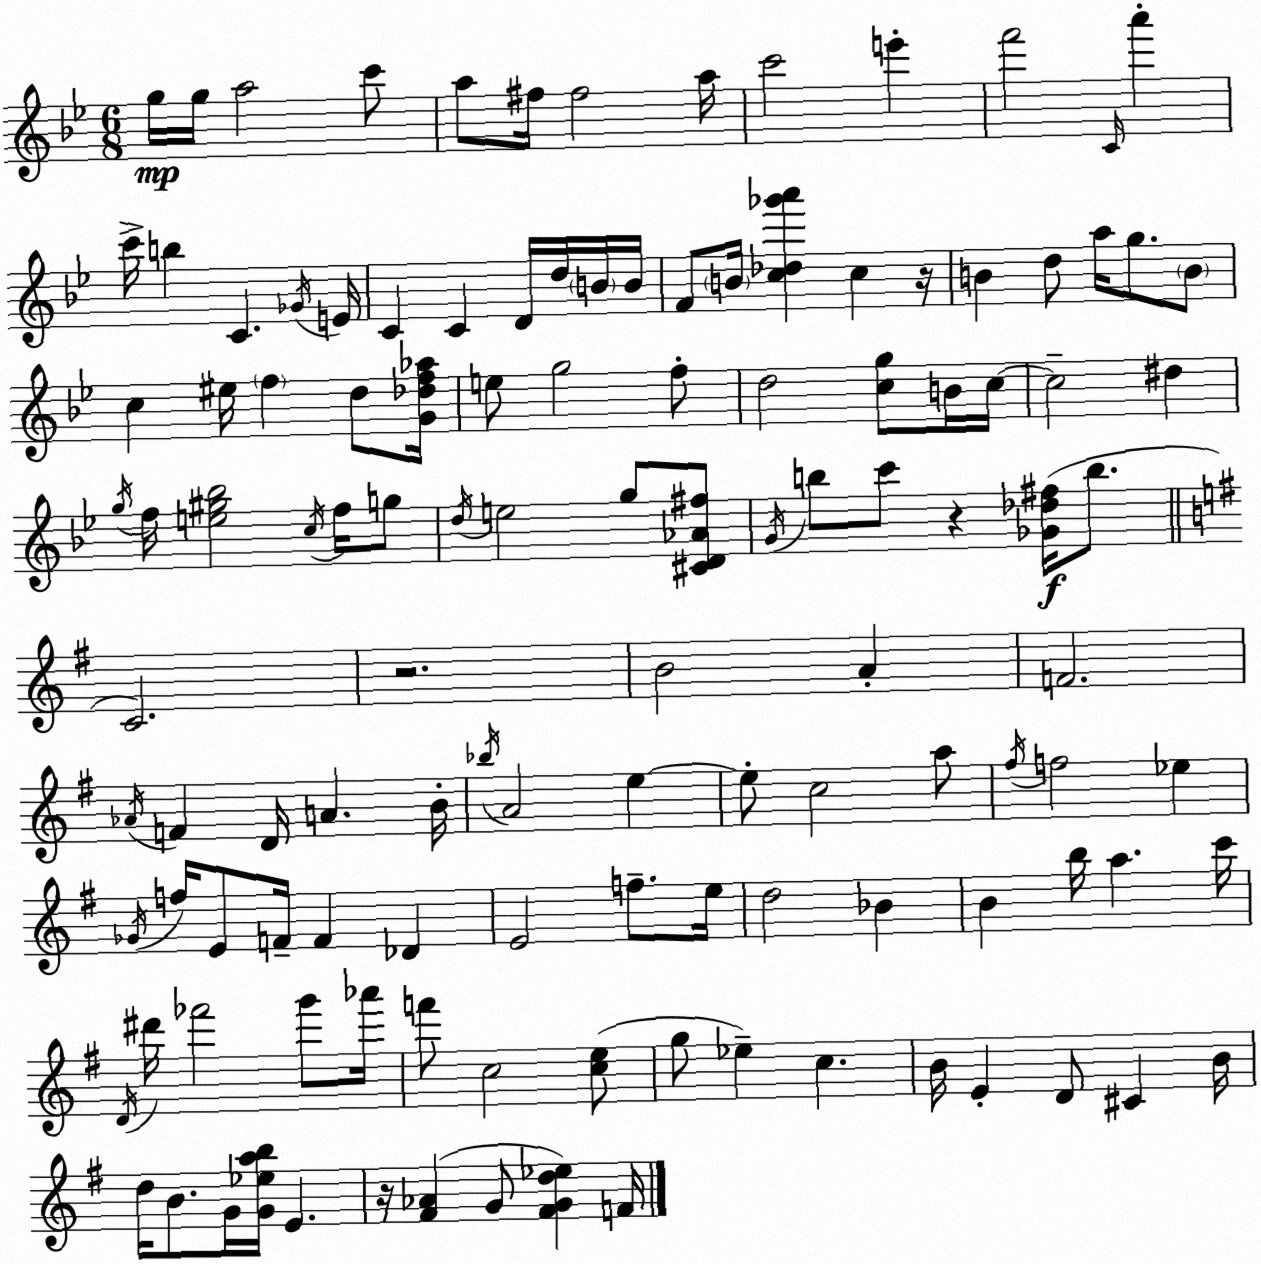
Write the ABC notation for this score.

X:1
T:
M:6/8
L:1/8
K:Bb
!mp!g/2 g/2 a4 c' | a ^f/2 ^f4 a/2 | c'4 .=e'2 | f'4 {C/2} .a'2 |
!accent!c'/2 =b2 C3 {/_G/2} =E/2 | C2 C2 D/2 d/2 =B/2 =B/2 | F =B/2 [c_d_g'a']2 c2 z/2 | =B2 d a/2 g3/2 =B |
c2 ^e/2 f2 d [G_df_a]/2 | =e g4 .f | d4 [cg] =B/2 c/2- | !tenuto!c4 ^d2 |
{/g/2} f/2 [=e^gb]4 {/c/2} f/2 =g | {/d/2} =e4 g [^CD_A^f] | {/G/2} =b c' z2 (!f![_G_d^f]/2 =b3/2 ||
K:G
C6) | z6 | B4 .A2 | =F6 |
{/_A/2} =F2 D/2 =A3 .B/2 | {/_b/2} A4 e2- | .e c4 a | {/f/2} =f4 _e2 |
{/_G/2} =f/2 E !tenuto!=F/2 =F2 _D2 | E4 !tenuto!=f3/2 e/2 | d4 _B2 | B2 b/2 a3 c'/2 |
{/D/2} ^d'/2 _f'4 g' _a'/2 | =f' c4 ([ce] | g !tenuto!_e2) c3 | B/2 .E2 D ^C2 B/2 |
d/2 B3/2 G/2 [G_eab]/2 =E3 | z/2 ([F_A]2 G [FGd_e]2) =F/2 |]